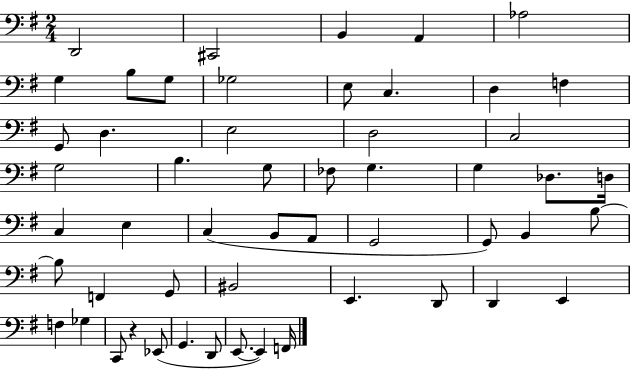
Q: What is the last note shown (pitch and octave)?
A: F2